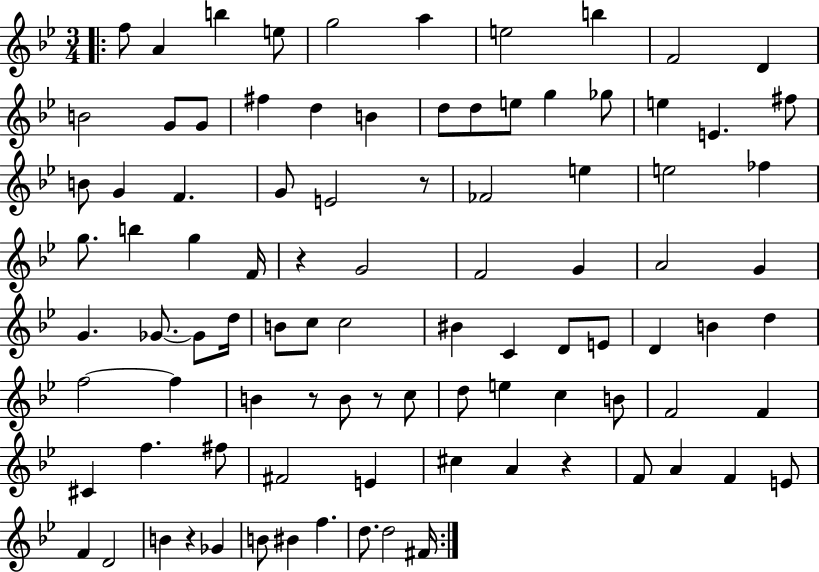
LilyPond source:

{
  \clef treble
  \numericTimeSignature
  \time 3/4
  \key bes \major
  \repeat volta 2 { \bar ".|:" f''8 a'4 b''4 e''8 | g''2 a''4 | e''2 b''4 | f'2 d'4 | \break b'2 g'8 g'8 | fis''4 d''4 b'4 | d''8 d''8 e''8 g''4 ges''8 | e''4 e'4. fis''8 | \break b'8 g'4 f'4. | g'8 e'2 r8 | fes'2 e''4 | e''2 fes''4 | \break g''8. b''4 g''4 f'16 | r4 g'2 | f'2 g'4 | a'2 g'4 | \break g'4. ges'8.~ ges'8 d''16 | b'8 c''8 c''2 | bis'4 c'4 d'8 e'8 | d'4 b'4 d''4 | \break f''2~ f''4 | b'4 r8 b'8 r8 c''8 | d''8 e''4 c''4 b'8 | f'2 f'4 | \break cis'4 f''4. fis''8 | fis'2 e'4 | cis''4 a'4 r4 | f'8 a'4 f'4 e'8 | \break f'4 d'2 | b'4 r4 ges'4 | b'8 bis'4 f''4. | d''8. d''2 fis'16 | \break }
}